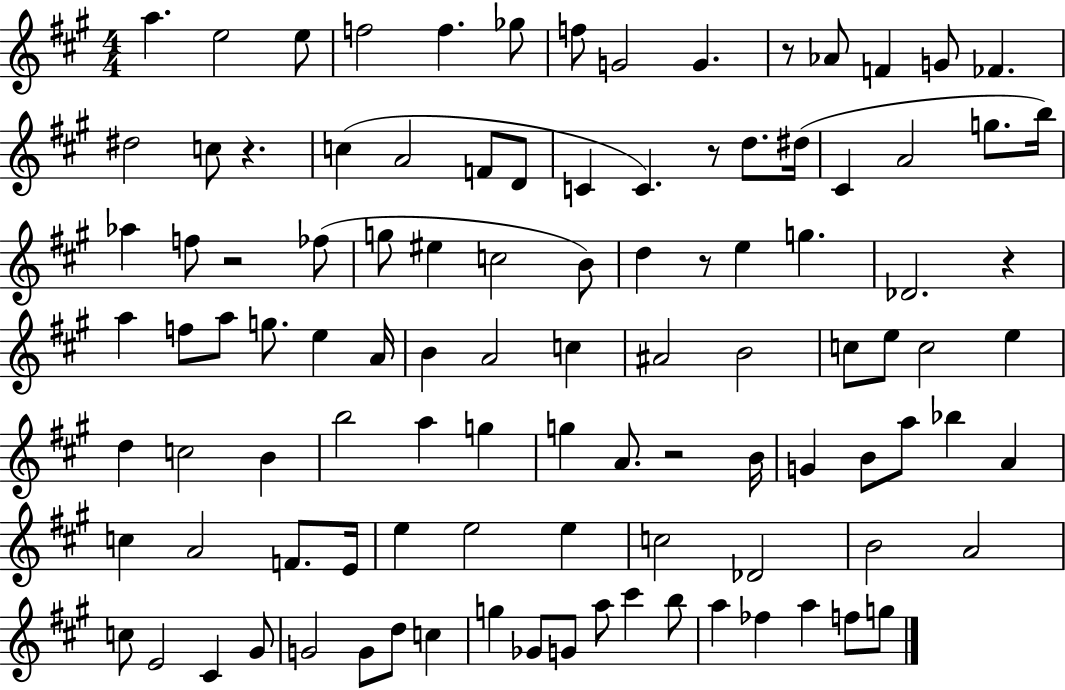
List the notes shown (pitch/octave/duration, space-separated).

A5/q. E5/h E5/e F5/h F5/q. Gb5/e F5/e G4/h G4/q. R/e Ab4/e F4/q G4/e Fb4/q. D#5/h C5/e R/q. C5/q A4/h F4/e D4/e C4/q C4/q. R/e D5/e. D#5/s C#4/q A4/h G5/e. B5/s Ab5/q F5/e R/h Fb5/e G5/e E#5/q C5/h B4/e D5/q R/e E5/q G5/q. Db4/h. R/q A5/q F5/e A5/e G5/e. E5/q A4/s B4/q A4/h C5/q A#4/h B4/h C5/e E5/e C5/h E5/q D5/q C5/h B4/q B5/h A5/q G5/q G5/q A4/e. R/h B4/s G4/q B4/e A5/e Bb5/q A4/q C5/q A4/h F4/e. E4/s E5/q E5/h E5/q C5/h Db4/h B4/h A4/h C5/e E4/h C#4/q G#4/e G4/h G4/e D5/e C5/q G5/q Gb4/e G4/e A5/e C#6/q B5/e A5/q Fb5/q A5/q F5/e G5/e